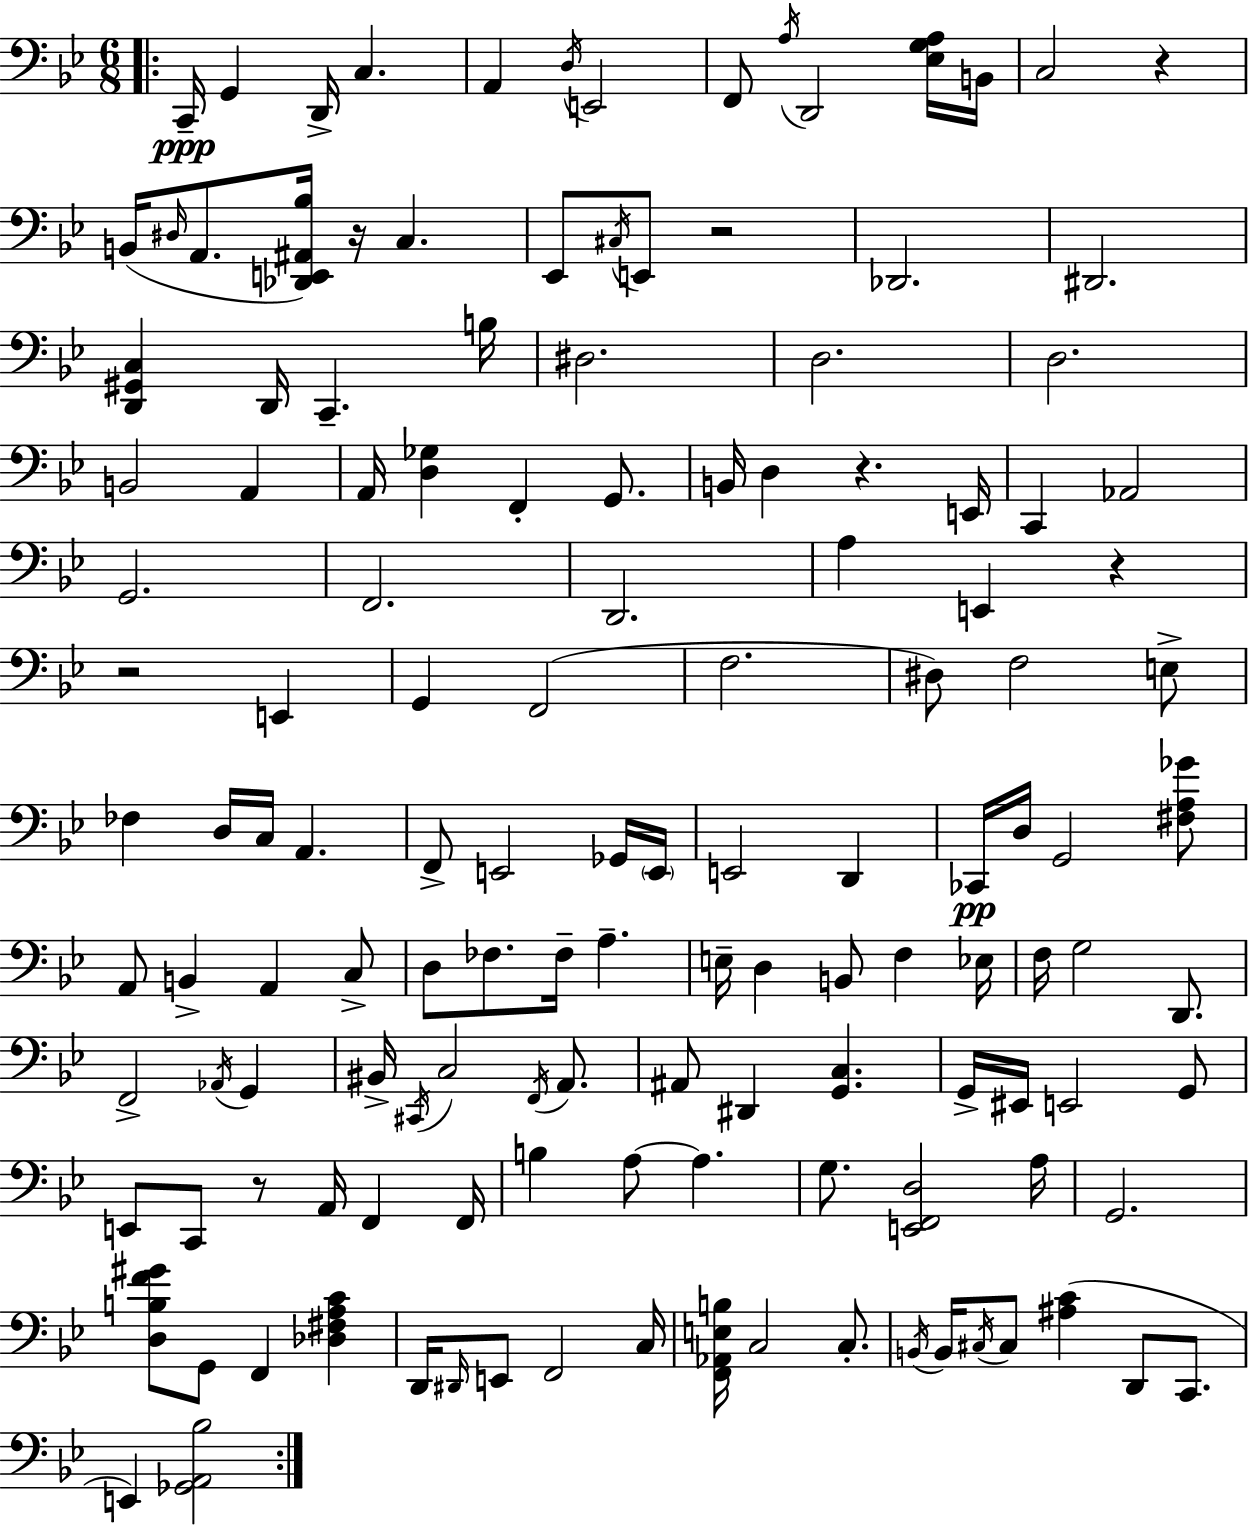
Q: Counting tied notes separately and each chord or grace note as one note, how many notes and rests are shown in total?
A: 138